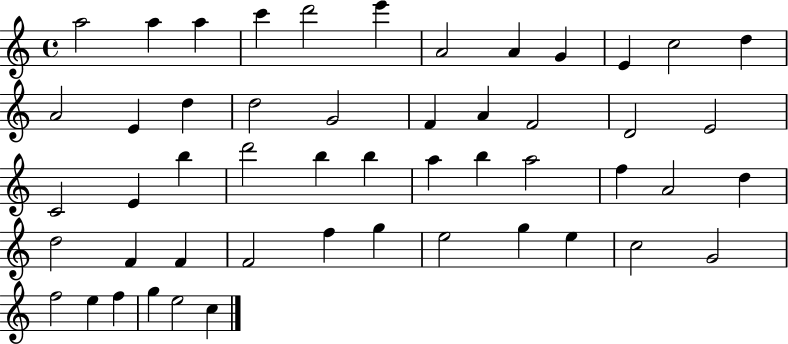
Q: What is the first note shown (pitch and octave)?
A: A5